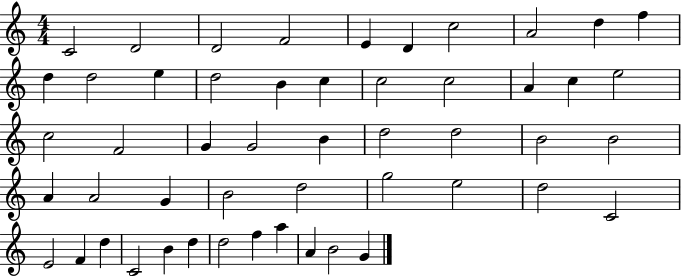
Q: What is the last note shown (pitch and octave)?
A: G4